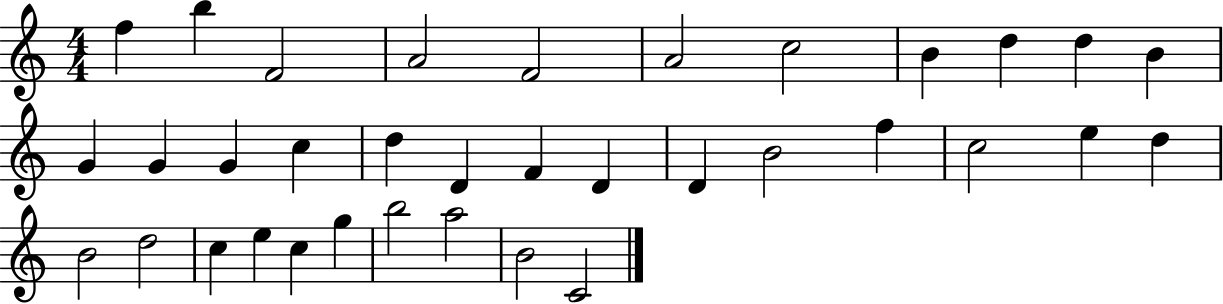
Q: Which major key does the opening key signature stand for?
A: C major